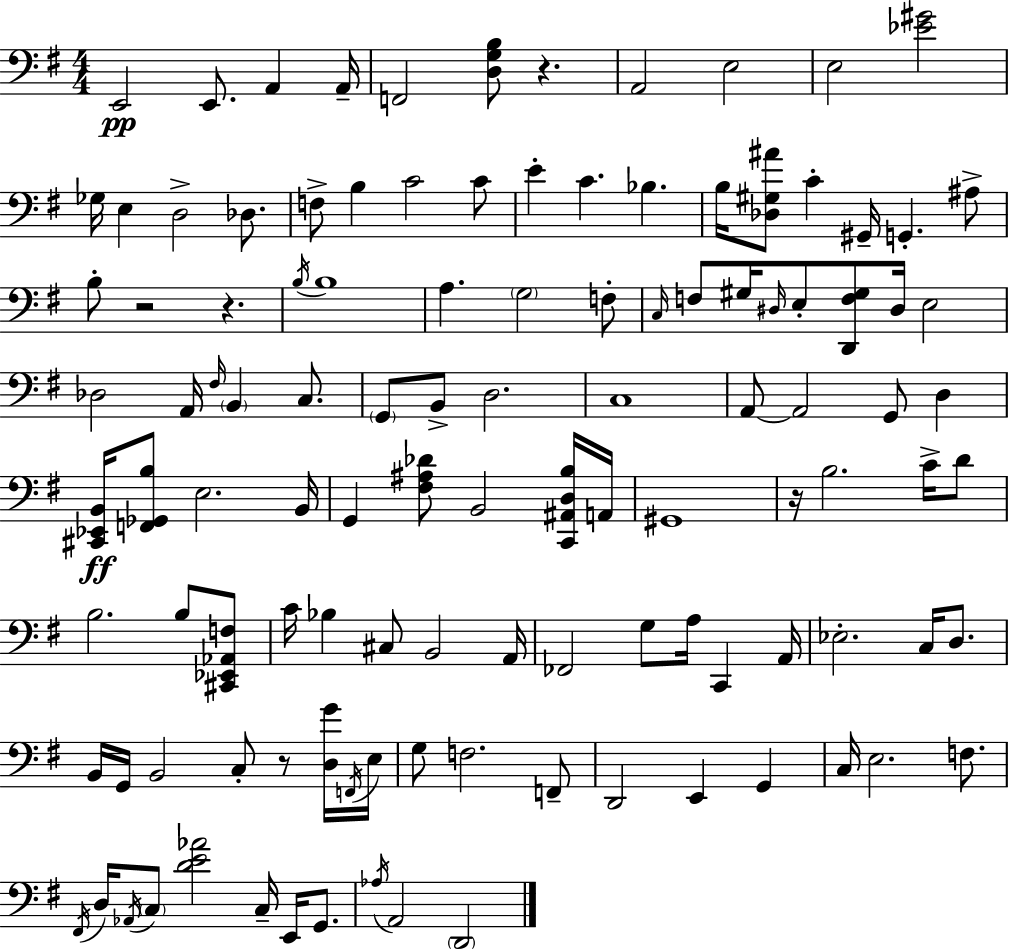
E2/h E2/e. A2/q A2/s F2/h [D3,G3,B3]/e R/q. A2/h E3/h E3/h [Eb4,G#4]/h Gb3/s E3/q D3/h Db3/e. F3/e B3/q C4/h C4/e E4/q C4/q. Bb3/q. B3/s [Db3,G#3,A#4]/e C4/q G#2/s G2/q. A#3/e B3/e R/h R/q. {B3/s} B3/w A3/q. G3/h F3/e {C3/s} F3/e G#3/s {D#3/s} E3/e [D2,F3,G#3]/e D#3/s E3/h Db3/h A2/s {F#3/s} B2/q C3/e. G2/e B2/e D3/h. C3/w A2/e A2/h G2/e D3/q [C#2,Eb2,B2]/s [F2,Gb2,B3]/e E3/h. B2/s G2/q [F#3,A#3,Db4]/e B2/h [C2,A#2,D3,B3]/s A2/s G#2/w R/s B3/h. C4/s D4/e B3/h. B3/e [C#2,Eb2,Ab2,F3]/e C4/s Bb3/q C#3/e B2/h A2/s Fb2/h G3/e A3/s C2/q A2/s Eb3/h. C3/s D3/e. B2/s G2/s B2/h C3/e R/e [D3,G4]/s {F2/s} E3/s G3/e F3/h. F2/e D2/h E2/q G2/q C3/s E3/h. F3/e. {F#2/s} D3/s {Ab2/s} C3/e [D4,E4,Ab4]/h C3/s E2/s G2/e. {Ab3/s} A2/h D2/h